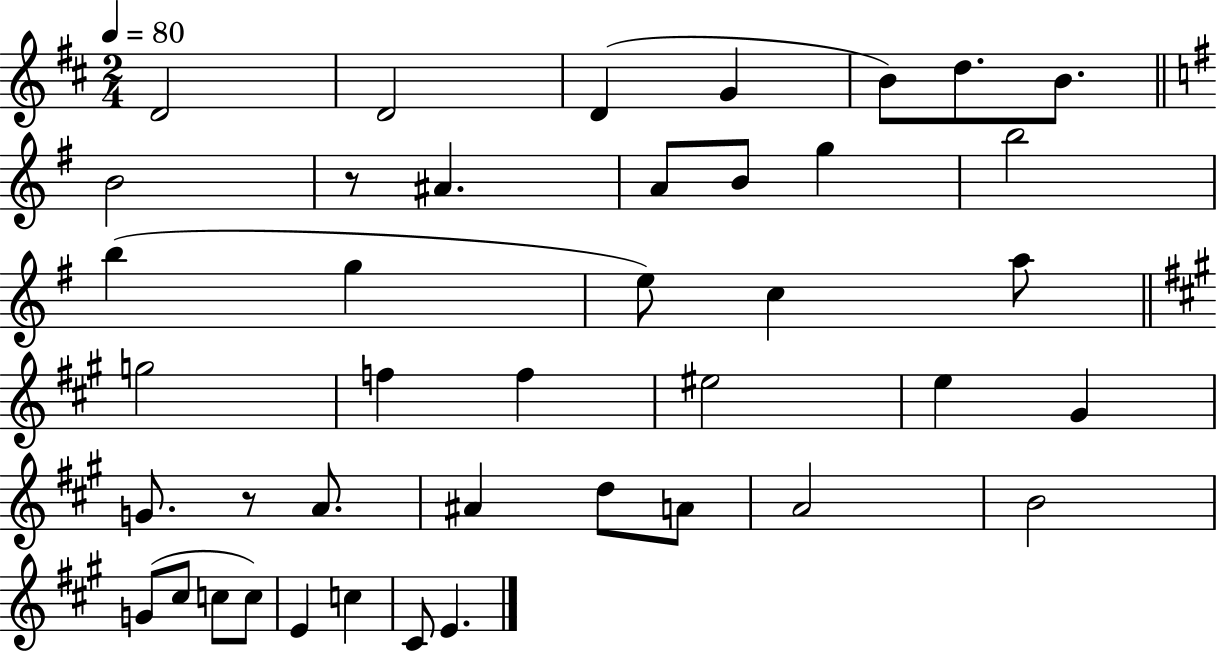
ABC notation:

X:1
T:
M:2/4
L:1/8
Q:1/4=80
K:D
D4 | D4 | (D2 G2 | B) d3/2 B3/2 ||
K:G
B4 | z ^A3 | A B g2 | b4 |
(b2 g2 | e) c2 a ||
K:A
=g4 | =f2 =f2 | ^e4 | e2 G2 |
=G3/2 z A3/2 | ^A2 d =A | A4 | B4 |
(=G c =c =c) | E2 =c2 | C E3 |]